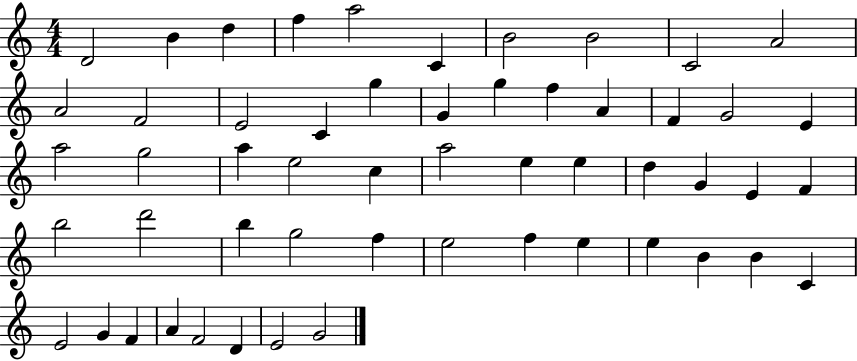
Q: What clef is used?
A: treble